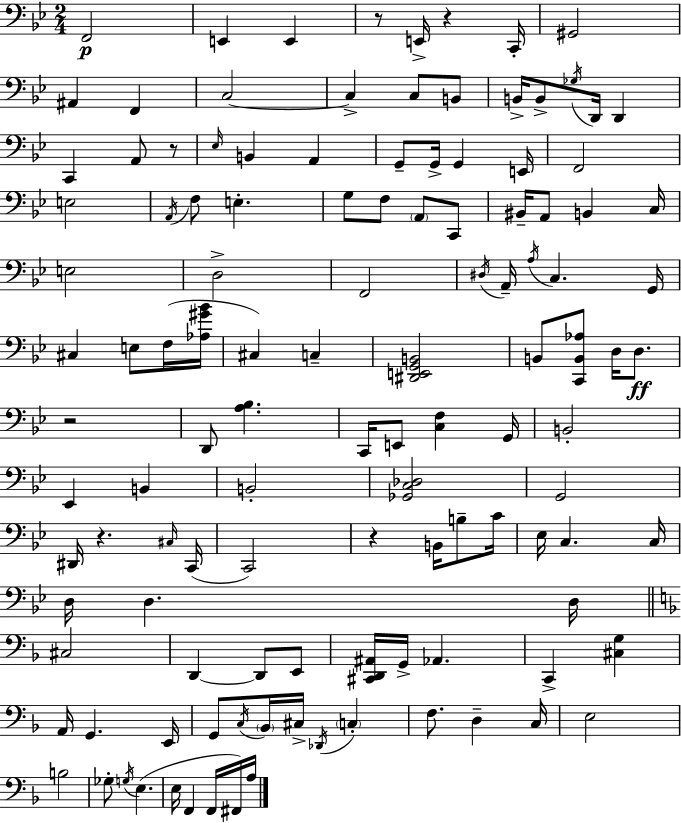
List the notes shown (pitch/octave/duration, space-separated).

F2/h E2/q E2/q R/e E2/s R/q C2/s G#2/h A#2/q F2/q C3/h C3/q C3/e B2/e B2/s B2/e {Gb3/s} D2/s D2/q C2/q A2/e R/e {Eb3/s} B2/q A2/q G2/e G2/s G2/q E2/s F2/h E3/h {A2/s} F3/e E3/q. G3/e F3/e A2/e C2/e B#2/s A2/e B2/q C3/s E3/h D3/h F2/h {D#3/s} A2/s {A3/s} C3/q. G2/s C#3/q E3/e F3/s [Ab3,G#4,Bb4]/s C#3/q C3/q [D#2,E2,G2,B2]/h B2/e [C2,B2,Ab3]/e D3/s D3/e. R/h D2/e [A3,Bb3]/q. C2/s E2/e [C3,F3]/q G2/s B2/h Eb2/q B2/q B2/h [Gb2,C3,Db3]/h G2/h D#2/s R/q. {C#3/s} C2/s C2/h R/q B2/s B3/e C4/s Eb3/s C3/q. C3/s D3/s D3/q. D3/s C#3/h D2/q D2/e E2/e [C#2,D2,A#2]/s G2/s Ab2/q. C2/q [C#3,G3]/q A2/s G2/q. E2/s G2/e {C3/s} Bb2/s C#3/s {Db2/s} C3/q F3/e. D3/q C3/s E3/h B3/h Gb3/e {G3/s} E3/q. E3/s F2/q F2/s F#2/s A3/s